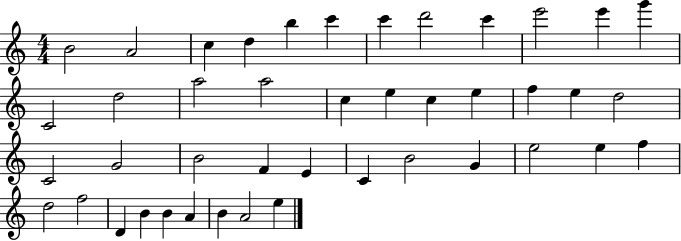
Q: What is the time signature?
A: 4/4